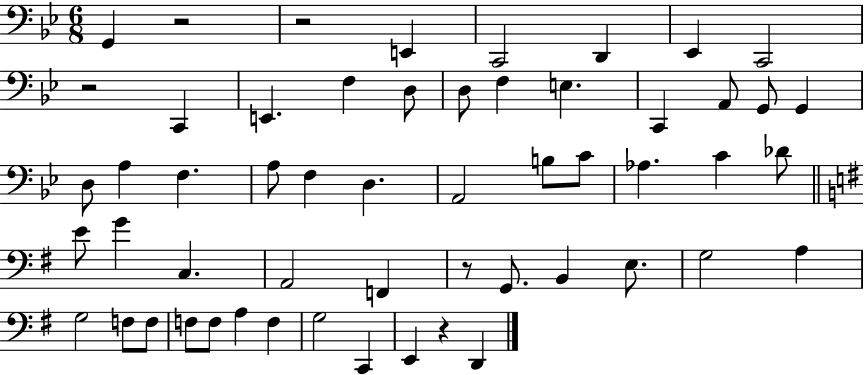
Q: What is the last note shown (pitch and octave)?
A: D2